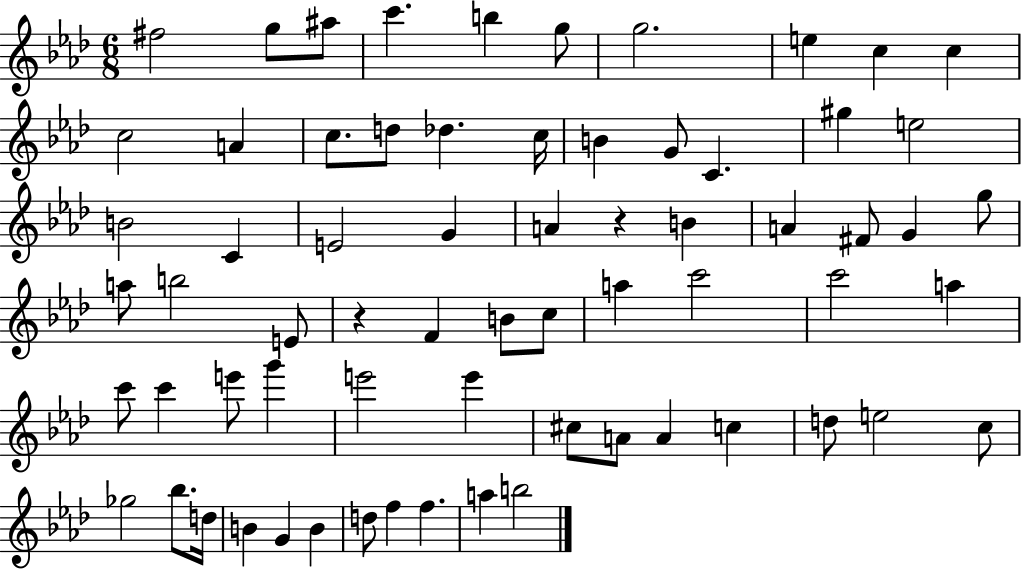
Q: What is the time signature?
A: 6/8